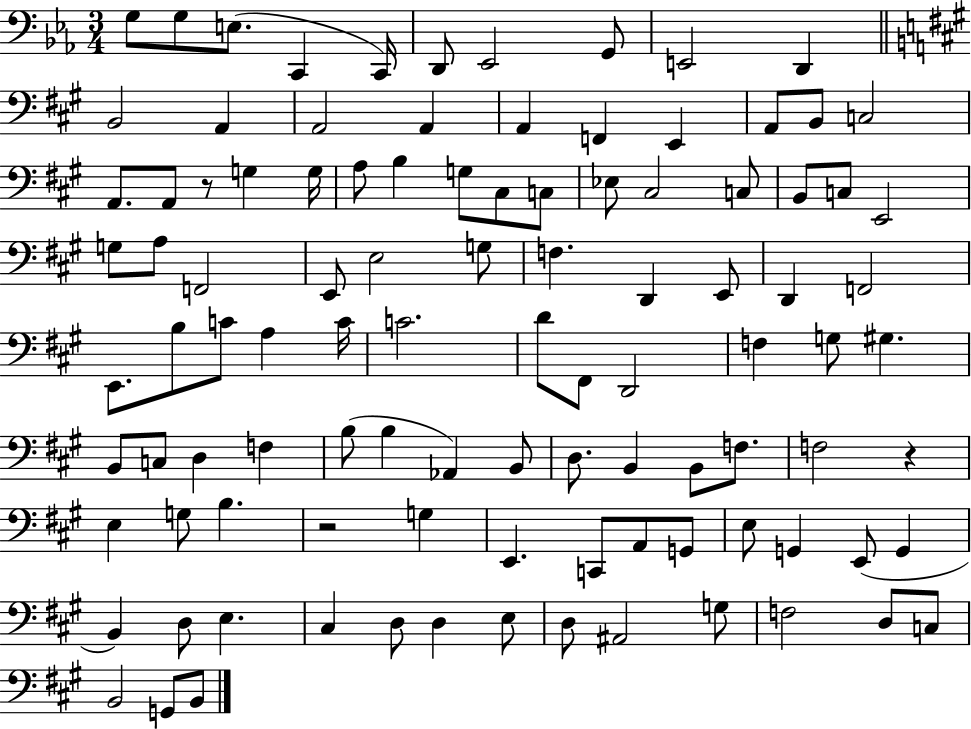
{
  \clef bass
  \numericTimeSignature
  \time 3/4
  \key ees \major
  g8 g8 e8.( c,4 c,16) | d,8 ees,2 g,8 | e,2 d,4 | \bar "||" \break \key a \major b,2 a,4 | a,2 a,4 | a,4 f,4 e,4 | a,8 b,8 c2 | \break a,8. a,8 r8 g4 g16 | a8 b4 g8 cis8 c8 | ees8 cis2 c8 | b,8 c8 e,2 | \break g8 a8 f,2 | e,8 e2 g8 | f4. d,4 e,8 | d,4 f,2 | \break e,8. b8 c'8 a4 c'16 | c'2. | d'8 fis,8 d,2 | f4 g8 gis4. | \break b,8 c8 d4 f4 | b8( b4 aes,4) b,8 | d8. b,4 b,8 f8. | f2 r4 | \break e4 g8 b4. | r2 g4 | e,4. c,8 a,8 g,8 | e8 g,4 e,8( g,4 | \break b,4) d8 e4. | cis4 d8 d4 e8 | d8 ais,2 g8 | f2 d8 c8 | \break b,2 g,8 b,8 | \bar "|."
}